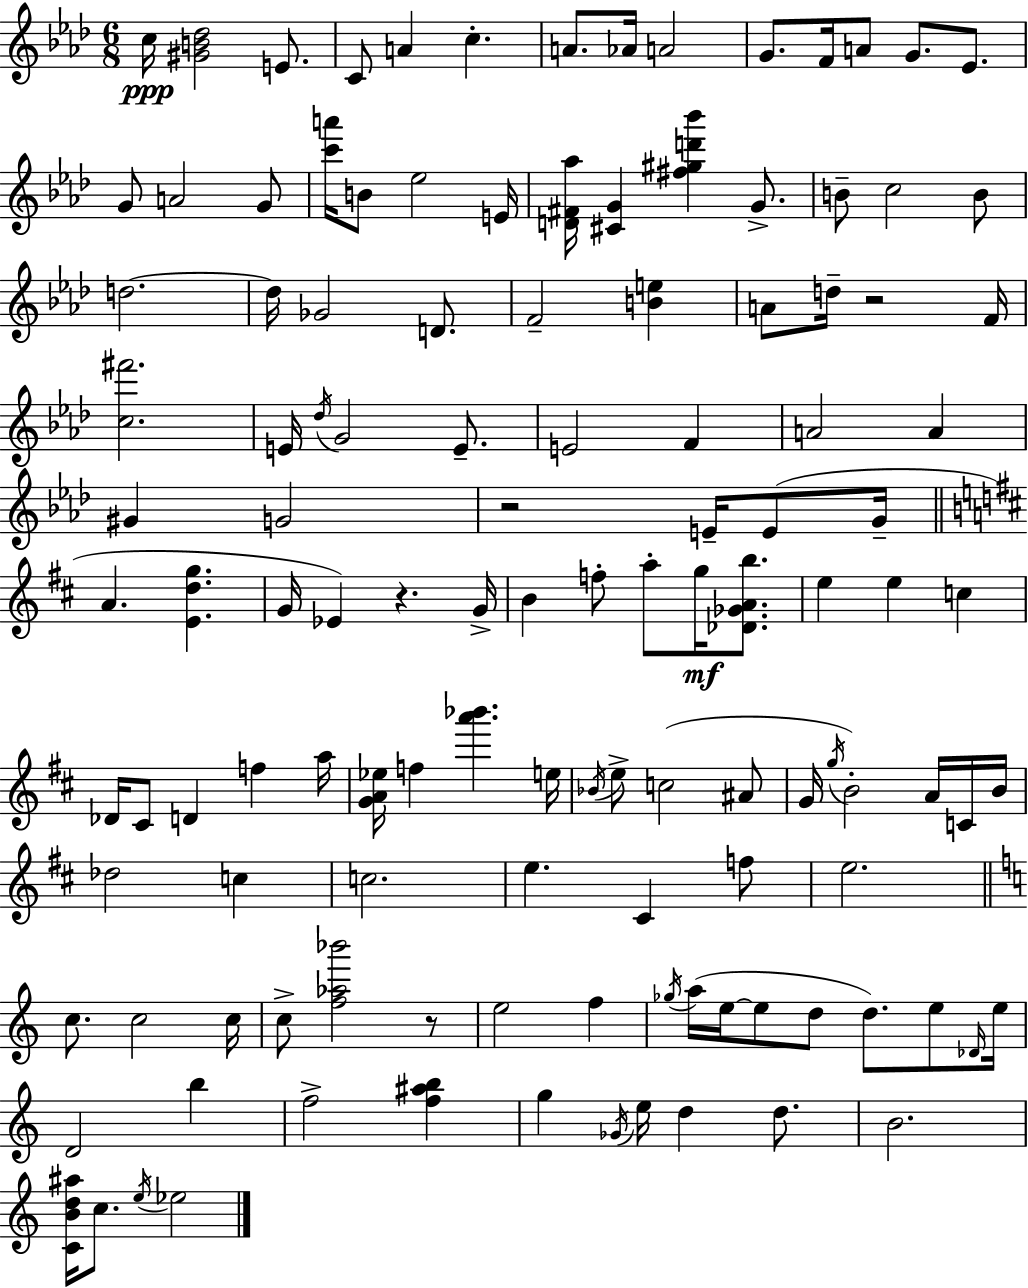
{
  \clef treble
  \numericTimeSignature
  \time 6/8
  \key f \minor
  c''16\ppp <gis' b' des''>2 e'8. | c'8 a'4 c''4.-. | a'8. aes'16 a'2 | g'8. f'16 a'8 g'8. ees'8. | \break g'8 a'2 g'8 | <c''' a'''>16 b'8 ees''2 e'16 | <d' fis' aes''>16 <cis' g'>4 <fis'' gis'' d''' bes'''>4 g'8.-> | b'8-- c''2 b'8 | \break d''2.~ | d''16 ges'2 d'8. | f'2-- <b' e''>4 | a'8 d''16-- r2 f'16 | \break <c'' fis'''>2. | e'16 \acciaccatura { des''16 } g'2 e'8.-- | e'2 f'4 | a'2 a'4 | \break gis'4 g'2 | r2 e'16-- e'8( g'16-- | \bar "||" \break \key d \major a'4. <e' d'' g''>4. | g'16 ees'4) r4. g'16-> | b'4 f''8-. a''8-. g''16\mf <des' ges' a' b''>8. | e''4 e''4 c''4 | \break des'16 cis'8 d'4 f''4 a''16 | <g' a' ees''>16 f''4 <a''' bes'''>4. e''16 | \acciaccatura { bes'16 } e''8-> c''2( ais'8 | g'16 \acciaccatura { g''16 }) b'2-. a'16 c'16 b'16 | \break des''2 c''4 | c''2. | e''4. cis'4 f''8 | e''2. | \break \bar "||" \break \key c \major c''8. c''2 c''16 | c''8-> <f'' aes'' bes'''>2 r8 | e''2 f''4 | \acciaccatura { ges''16 } a''16( e''16~ e''8 d''8 d''8.) e''8 \grace { des'16 } e''16 | \break d'2 b''4 | f''2-> <f'' ais'' b''>4 | g''4 \acciaccatura { ges'16 } e''16 d''4 d''8. | b'2. | \break <c' b' d'' ais''>16 c''8. \acciaccatura { e''16 } ees''2 | \bar "|."
}